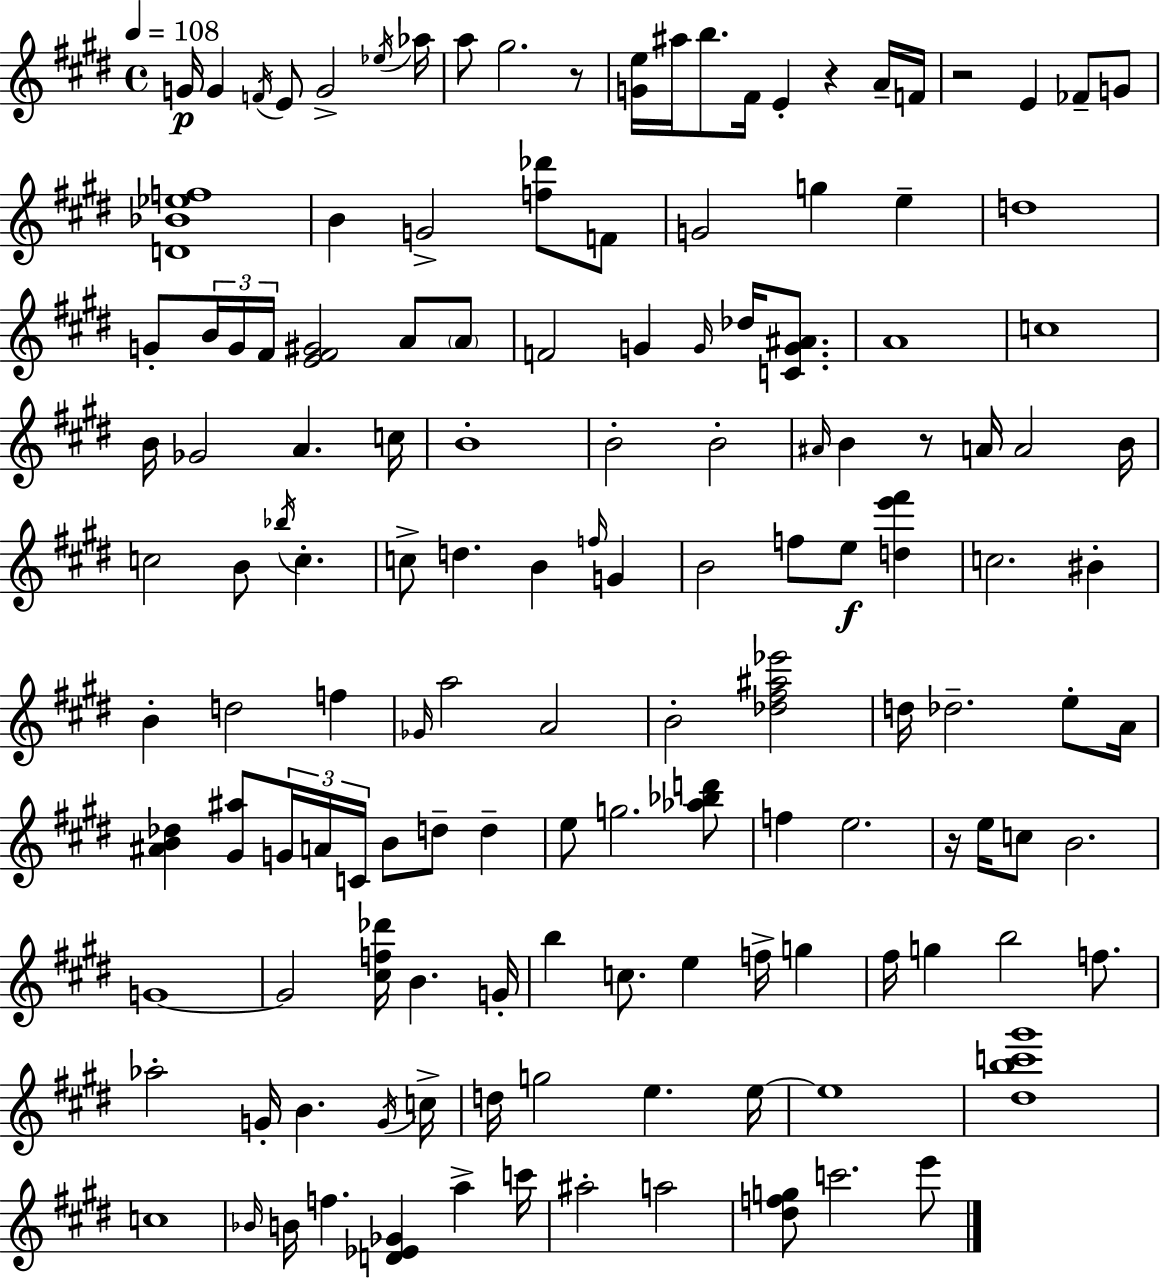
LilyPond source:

{
  \clef treble
  \time 4/4
  \defaultTimeSignature
  \key e \major
  \tempo 4 = 108
  g'16\p g'4 \acciaccatura { f'16 } e'8 g'2-> \acciaccatura { ees''16 } aes''16 | a''8 gis''2. r8 | <g' e''>16 ais''16 b''8. fis'16 e'4-. r4 a'16-- f'16 | r2 e'4 fes'8-- g'8 | \break <d' bes' ees'' f''>1 | b'4 g'2-> <f'' des'''>8 f'8 | g'2 g''4 e''4-- | d''1 | \break g'8-. \tuplet 3/2 { b'16 g'16 fis'16 } <e' fis' gis'>2 a'8 \parenthesize a'8 | f'2 g'4 \grace { g'16 } des''16 <c' g' ais'>8. | a'1 | c''1 | \break b'16 ges'2 a'4. c''16 | b'1-. | b'2-. b'2-. | \grace { ais'16 } b'4 r8 a'16 a'2 b'16 | \break c''2 b'8 \acciaccatura { bes''16 } c''4.-. | c''8-> d''4. b'4 \grace { f''16 } g'4 | b'2 f''8 e''8\f <d'' e''' fis'''>4 | c''2. bis'4-. | \break b'4-. d''2 f''4 | \grace { ges'16 } a''2 a'2 | b'2-. <des'' fis'' ais'' ees'''>2 | d''16 des''2.-- e''8-. a'16 | \break <ais' b' des''>4 <gis' ais''>8 \tuplet 3/2 { g'16 a'16 c'16 } b'8 d''8-- d''4-- | e''8 g''2. <aes'' bes'' d'''>8 | f''4 e''2. | r16 e''16 c''8 b'2. | \break g'1~ | g'2 <cis'' f'' des'''>16 b'4. g'16-. | b''4 c''8. e''4 f''16-> g''4 | fis''16 g''4 b''2 f''8. | \break aes''2-. g'16-. b'4. \acciaccatura { g'16 } c''16-> | d''16 g''2 e''4. e''16~ | e''1 | <dis'' b'' c''' gis'''>1 | \break c''1 | \grace { bes'16 } b'16 f''4. <d' ees' ges'>4 a''4-> c'''16 | ais''2-. a''2 | <dis'' f'' g''>8 c'''2. e'''8 | \break \bar "|."
}